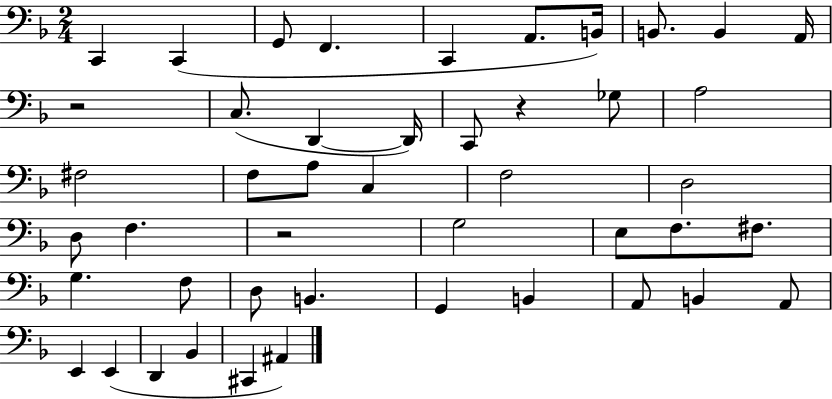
{
  \clef bass
  \numericTimeSignature
  \time 2/4
  \key f \major
  c,4 c,4( | g,8 f,4. | c,4 a,8. b,16) | b,8. b,4 a,16 | \break r2 | c8.( d,4~ d,16) | c,8 r4 ges8 | a2 | \break fis2 | f8 a8 c4 | f2 | d2 | \break d8 f4. | r2 | g2 | e8 f8. fis8. | \break g4. f8 | d8 b,4. | g,4 b,4 | a,8 b,4 a,8 | \break e,4 e,4( | d,4 bes,4 | cis,4 ais,4) | \bar "|."
}